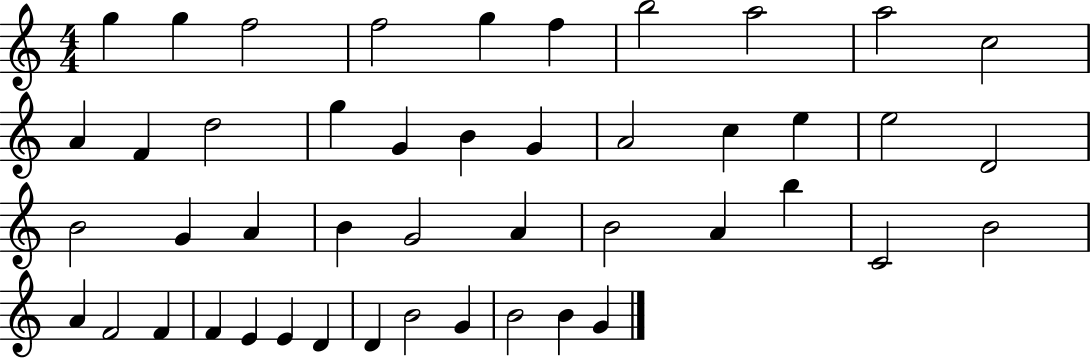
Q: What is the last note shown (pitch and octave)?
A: G4